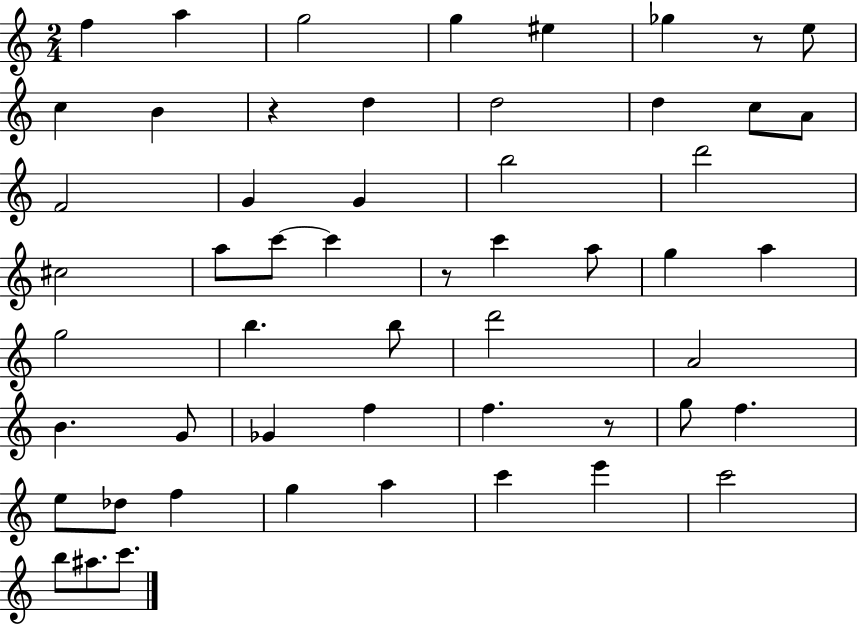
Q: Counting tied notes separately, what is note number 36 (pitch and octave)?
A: F5